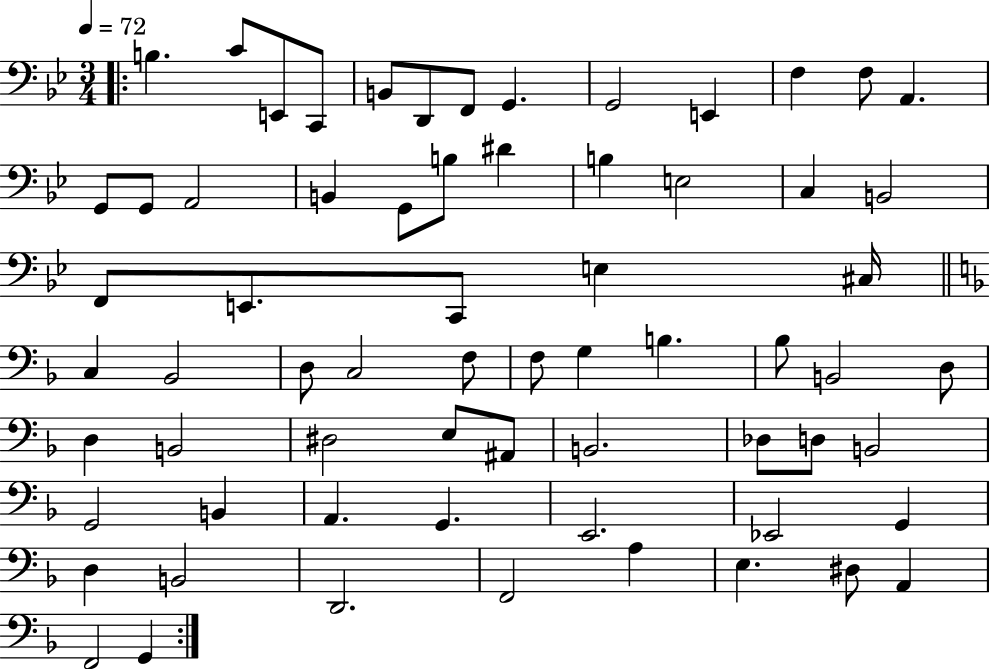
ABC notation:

X:1
T:
M:3/4
L:1/8
Q:1/4=72
K:Bb clef=bass
|: =B,3 C =E,, C,, | =B,, D,, F,, G,,3 | G,,4 =E,,2 | F,2 F, A,,3 |
G,, G,, A,,4 | =B,,2 G,, =B, ^D2 | =B,2 =E,4 | C,2 =B,,4 |
F,, =E,,3/2 C,, =E,2 ^C,/2 ||
K:F clef=bass
C,2 B,,4 | D, C,4 F, | F, G,2 =B,3 | B, =B,,4 D, |
D,2 =B,,4 | ^D,4 E, ^A,, | =B,,6 | _D, =D, =B,,4 |
G,,4 =B,,2 | A,,3 G,,3 | E,,6 | _E,,4 G,,2 |
D,2 =B,,4 | D,,6 | F,,4 A,2 | E,3 ^D, A,,2 |
F,,4 G,,2 :|